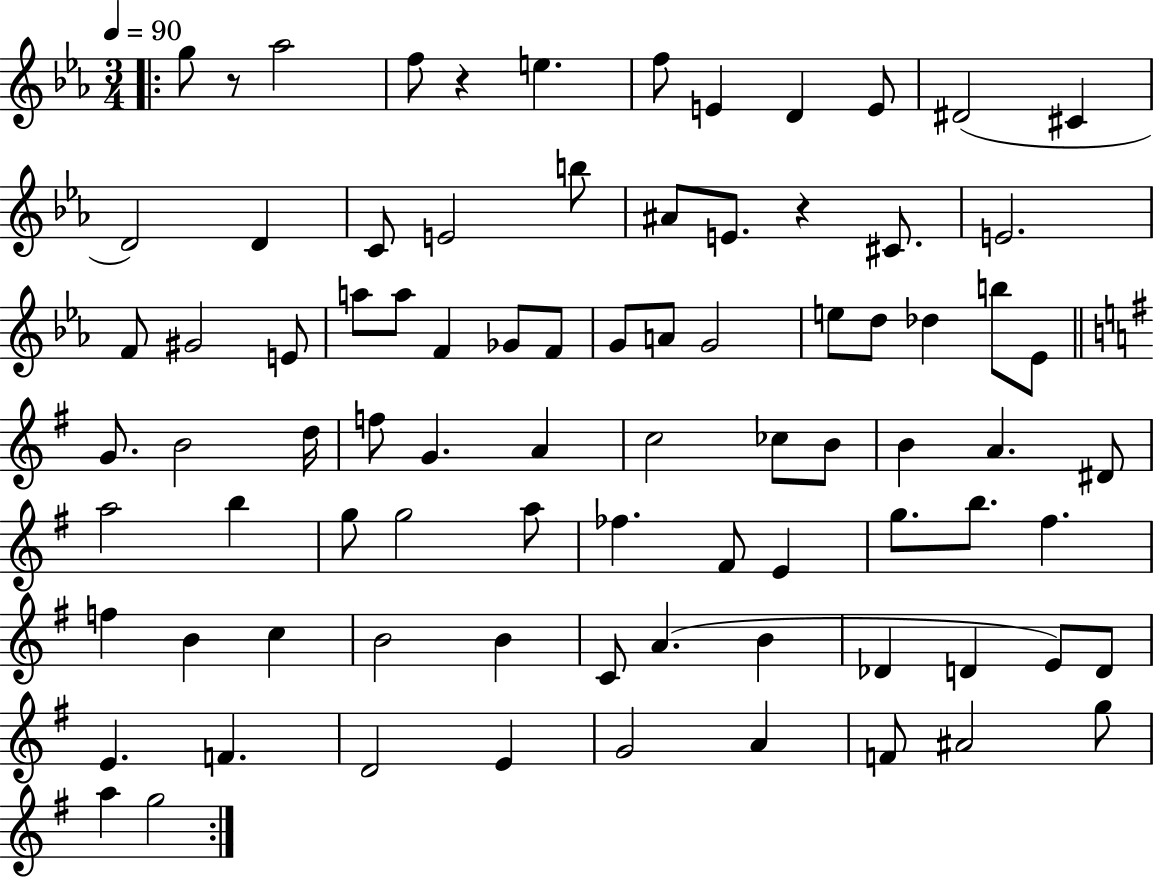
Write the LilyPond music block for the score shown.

{
  \clef treble
  \numericTimeSignature
  \time 3/4
  \key ees \major
  \tempo 4 = 90
  \repeat volta 2 { \bar ".|:" g''8 r8 aes''2 | f''8 r4 e''4. | f''8 e'4 d'4 e'8 | dis'2( cis'4 | \break d'2) d'4 | c'8 e'2 b''8 | ais'8 e'8. r4 cis'8. | e'2. | \break f'8 gis'2 e'8 | a''8 a''8 f'4 ges'8 f'8 | g'8 a'8 g'2 | e''8 d''8 des''4 b''8 ees'8 | \break \bar "||" \break \key e \minor g'8. b'2 d''16 | f''8 g'4. a'4 | c''2 ces''8 b'8 | b'4 a'4. dis'8 | \break a''2 b''4 | g''8 g''2 a''8 | fes''4. fis'8 e'4 | g''8. b''8. fis''4. | \break f''4 b'4 c''4 | b'2 b'4 | c'8 a'4.( b'4 | des'4 d'4 e'8) d'8 | \break e'4. f'4. | d'2 e'4 | g'2 a'4 | f'8 ais'2 g''8 | \break a''4 g''2 | }
}